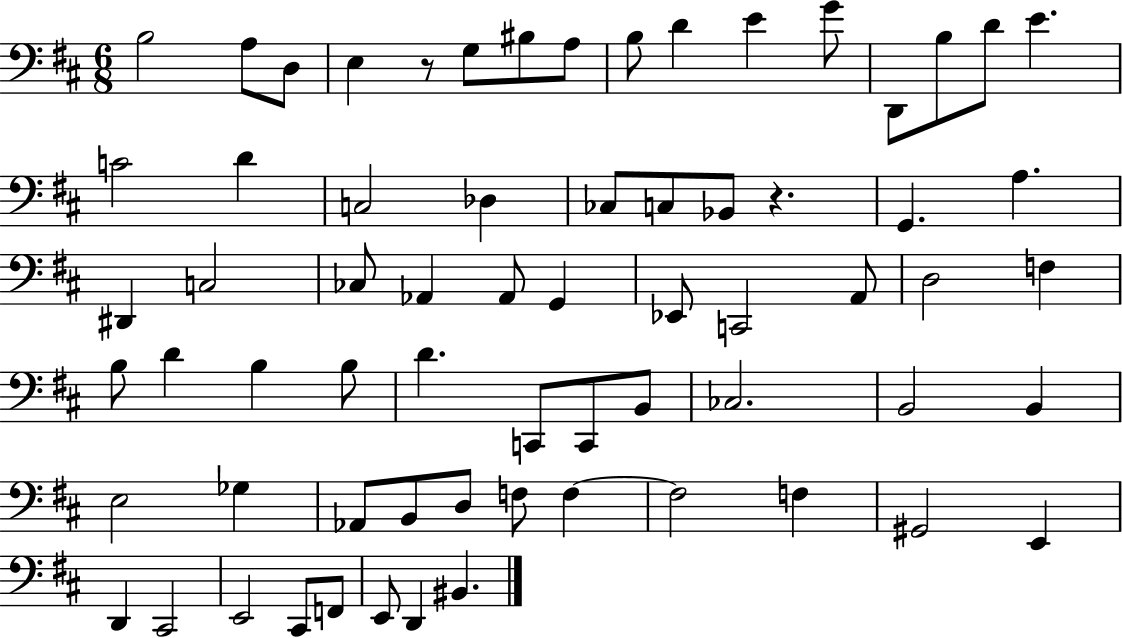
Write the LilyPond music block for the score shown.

{
  \clef bass
  \numericTimeSignature
  \time 6/8
  \key d \major
  b2 a8 d8 | e4 r8 g8 bis8 a8 | b8 d'4 e'4 g'8 | d,8 b8 d'8 e'4. | \break c'2 d'4 | c2 des4 | ces8 c8 bes,8 r4. | g,4. a4. | \break dis,4 c2 | ces8 aes,4 aes,8 g,4 | ees,8 c,2 a,8 | d2 f4 | \break b8 d'4 b4 b8 | d'4. c,8 c,8 b,8 | ces2. | b,2 b,4 | \break e2 ges4 | aes,8 b,8 d8 f8 f4~ | f2 f4 | gis,2 e,4 | \break d,4 cis,2 | e,2 cis,8 f,8 | e,8 d,4 bis,4. | \bar "|."
}